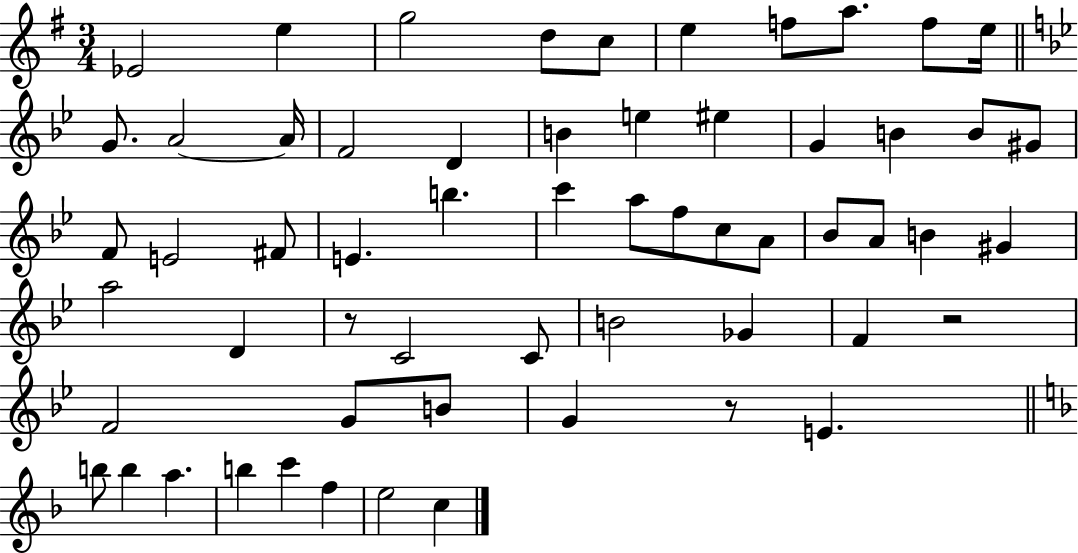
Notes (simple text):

Eb4/h E5/q G5/h D5/e C5/e E5/q F5/e A5/e. F5/e E5/s G4/e. A4/h A4/s F4/h D4/q B4/q E5/q E#5/q G4/q B4/q B4/e G#4/e F4/e E4/h F#4/e E4/q. B5/q. C6/q A5/e F5/e C5/e A4/e Bb4/e A4/e B4/q G#4/q A5/h D4/q R/e C4/h C4/e B4/h Gb4/q F4/q R/h F4/h G4/e B4/e G4/q R/e E4/q. B5/e B5/q A5/q. B5/q C6/q F5/q E5/h C5/q